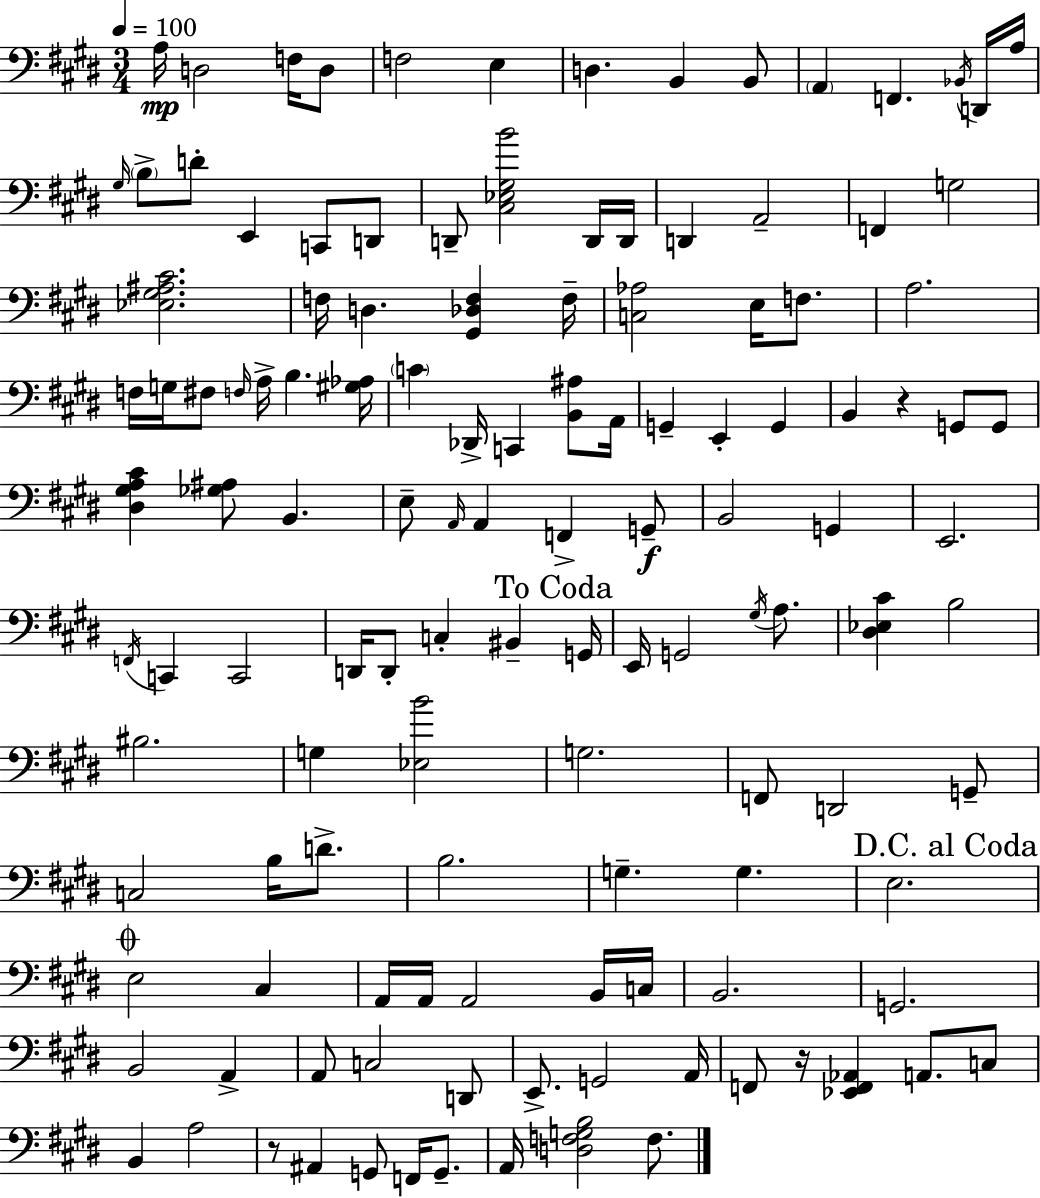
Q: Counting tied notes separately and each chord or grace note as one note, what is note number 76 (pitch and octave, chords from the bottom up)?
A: G2